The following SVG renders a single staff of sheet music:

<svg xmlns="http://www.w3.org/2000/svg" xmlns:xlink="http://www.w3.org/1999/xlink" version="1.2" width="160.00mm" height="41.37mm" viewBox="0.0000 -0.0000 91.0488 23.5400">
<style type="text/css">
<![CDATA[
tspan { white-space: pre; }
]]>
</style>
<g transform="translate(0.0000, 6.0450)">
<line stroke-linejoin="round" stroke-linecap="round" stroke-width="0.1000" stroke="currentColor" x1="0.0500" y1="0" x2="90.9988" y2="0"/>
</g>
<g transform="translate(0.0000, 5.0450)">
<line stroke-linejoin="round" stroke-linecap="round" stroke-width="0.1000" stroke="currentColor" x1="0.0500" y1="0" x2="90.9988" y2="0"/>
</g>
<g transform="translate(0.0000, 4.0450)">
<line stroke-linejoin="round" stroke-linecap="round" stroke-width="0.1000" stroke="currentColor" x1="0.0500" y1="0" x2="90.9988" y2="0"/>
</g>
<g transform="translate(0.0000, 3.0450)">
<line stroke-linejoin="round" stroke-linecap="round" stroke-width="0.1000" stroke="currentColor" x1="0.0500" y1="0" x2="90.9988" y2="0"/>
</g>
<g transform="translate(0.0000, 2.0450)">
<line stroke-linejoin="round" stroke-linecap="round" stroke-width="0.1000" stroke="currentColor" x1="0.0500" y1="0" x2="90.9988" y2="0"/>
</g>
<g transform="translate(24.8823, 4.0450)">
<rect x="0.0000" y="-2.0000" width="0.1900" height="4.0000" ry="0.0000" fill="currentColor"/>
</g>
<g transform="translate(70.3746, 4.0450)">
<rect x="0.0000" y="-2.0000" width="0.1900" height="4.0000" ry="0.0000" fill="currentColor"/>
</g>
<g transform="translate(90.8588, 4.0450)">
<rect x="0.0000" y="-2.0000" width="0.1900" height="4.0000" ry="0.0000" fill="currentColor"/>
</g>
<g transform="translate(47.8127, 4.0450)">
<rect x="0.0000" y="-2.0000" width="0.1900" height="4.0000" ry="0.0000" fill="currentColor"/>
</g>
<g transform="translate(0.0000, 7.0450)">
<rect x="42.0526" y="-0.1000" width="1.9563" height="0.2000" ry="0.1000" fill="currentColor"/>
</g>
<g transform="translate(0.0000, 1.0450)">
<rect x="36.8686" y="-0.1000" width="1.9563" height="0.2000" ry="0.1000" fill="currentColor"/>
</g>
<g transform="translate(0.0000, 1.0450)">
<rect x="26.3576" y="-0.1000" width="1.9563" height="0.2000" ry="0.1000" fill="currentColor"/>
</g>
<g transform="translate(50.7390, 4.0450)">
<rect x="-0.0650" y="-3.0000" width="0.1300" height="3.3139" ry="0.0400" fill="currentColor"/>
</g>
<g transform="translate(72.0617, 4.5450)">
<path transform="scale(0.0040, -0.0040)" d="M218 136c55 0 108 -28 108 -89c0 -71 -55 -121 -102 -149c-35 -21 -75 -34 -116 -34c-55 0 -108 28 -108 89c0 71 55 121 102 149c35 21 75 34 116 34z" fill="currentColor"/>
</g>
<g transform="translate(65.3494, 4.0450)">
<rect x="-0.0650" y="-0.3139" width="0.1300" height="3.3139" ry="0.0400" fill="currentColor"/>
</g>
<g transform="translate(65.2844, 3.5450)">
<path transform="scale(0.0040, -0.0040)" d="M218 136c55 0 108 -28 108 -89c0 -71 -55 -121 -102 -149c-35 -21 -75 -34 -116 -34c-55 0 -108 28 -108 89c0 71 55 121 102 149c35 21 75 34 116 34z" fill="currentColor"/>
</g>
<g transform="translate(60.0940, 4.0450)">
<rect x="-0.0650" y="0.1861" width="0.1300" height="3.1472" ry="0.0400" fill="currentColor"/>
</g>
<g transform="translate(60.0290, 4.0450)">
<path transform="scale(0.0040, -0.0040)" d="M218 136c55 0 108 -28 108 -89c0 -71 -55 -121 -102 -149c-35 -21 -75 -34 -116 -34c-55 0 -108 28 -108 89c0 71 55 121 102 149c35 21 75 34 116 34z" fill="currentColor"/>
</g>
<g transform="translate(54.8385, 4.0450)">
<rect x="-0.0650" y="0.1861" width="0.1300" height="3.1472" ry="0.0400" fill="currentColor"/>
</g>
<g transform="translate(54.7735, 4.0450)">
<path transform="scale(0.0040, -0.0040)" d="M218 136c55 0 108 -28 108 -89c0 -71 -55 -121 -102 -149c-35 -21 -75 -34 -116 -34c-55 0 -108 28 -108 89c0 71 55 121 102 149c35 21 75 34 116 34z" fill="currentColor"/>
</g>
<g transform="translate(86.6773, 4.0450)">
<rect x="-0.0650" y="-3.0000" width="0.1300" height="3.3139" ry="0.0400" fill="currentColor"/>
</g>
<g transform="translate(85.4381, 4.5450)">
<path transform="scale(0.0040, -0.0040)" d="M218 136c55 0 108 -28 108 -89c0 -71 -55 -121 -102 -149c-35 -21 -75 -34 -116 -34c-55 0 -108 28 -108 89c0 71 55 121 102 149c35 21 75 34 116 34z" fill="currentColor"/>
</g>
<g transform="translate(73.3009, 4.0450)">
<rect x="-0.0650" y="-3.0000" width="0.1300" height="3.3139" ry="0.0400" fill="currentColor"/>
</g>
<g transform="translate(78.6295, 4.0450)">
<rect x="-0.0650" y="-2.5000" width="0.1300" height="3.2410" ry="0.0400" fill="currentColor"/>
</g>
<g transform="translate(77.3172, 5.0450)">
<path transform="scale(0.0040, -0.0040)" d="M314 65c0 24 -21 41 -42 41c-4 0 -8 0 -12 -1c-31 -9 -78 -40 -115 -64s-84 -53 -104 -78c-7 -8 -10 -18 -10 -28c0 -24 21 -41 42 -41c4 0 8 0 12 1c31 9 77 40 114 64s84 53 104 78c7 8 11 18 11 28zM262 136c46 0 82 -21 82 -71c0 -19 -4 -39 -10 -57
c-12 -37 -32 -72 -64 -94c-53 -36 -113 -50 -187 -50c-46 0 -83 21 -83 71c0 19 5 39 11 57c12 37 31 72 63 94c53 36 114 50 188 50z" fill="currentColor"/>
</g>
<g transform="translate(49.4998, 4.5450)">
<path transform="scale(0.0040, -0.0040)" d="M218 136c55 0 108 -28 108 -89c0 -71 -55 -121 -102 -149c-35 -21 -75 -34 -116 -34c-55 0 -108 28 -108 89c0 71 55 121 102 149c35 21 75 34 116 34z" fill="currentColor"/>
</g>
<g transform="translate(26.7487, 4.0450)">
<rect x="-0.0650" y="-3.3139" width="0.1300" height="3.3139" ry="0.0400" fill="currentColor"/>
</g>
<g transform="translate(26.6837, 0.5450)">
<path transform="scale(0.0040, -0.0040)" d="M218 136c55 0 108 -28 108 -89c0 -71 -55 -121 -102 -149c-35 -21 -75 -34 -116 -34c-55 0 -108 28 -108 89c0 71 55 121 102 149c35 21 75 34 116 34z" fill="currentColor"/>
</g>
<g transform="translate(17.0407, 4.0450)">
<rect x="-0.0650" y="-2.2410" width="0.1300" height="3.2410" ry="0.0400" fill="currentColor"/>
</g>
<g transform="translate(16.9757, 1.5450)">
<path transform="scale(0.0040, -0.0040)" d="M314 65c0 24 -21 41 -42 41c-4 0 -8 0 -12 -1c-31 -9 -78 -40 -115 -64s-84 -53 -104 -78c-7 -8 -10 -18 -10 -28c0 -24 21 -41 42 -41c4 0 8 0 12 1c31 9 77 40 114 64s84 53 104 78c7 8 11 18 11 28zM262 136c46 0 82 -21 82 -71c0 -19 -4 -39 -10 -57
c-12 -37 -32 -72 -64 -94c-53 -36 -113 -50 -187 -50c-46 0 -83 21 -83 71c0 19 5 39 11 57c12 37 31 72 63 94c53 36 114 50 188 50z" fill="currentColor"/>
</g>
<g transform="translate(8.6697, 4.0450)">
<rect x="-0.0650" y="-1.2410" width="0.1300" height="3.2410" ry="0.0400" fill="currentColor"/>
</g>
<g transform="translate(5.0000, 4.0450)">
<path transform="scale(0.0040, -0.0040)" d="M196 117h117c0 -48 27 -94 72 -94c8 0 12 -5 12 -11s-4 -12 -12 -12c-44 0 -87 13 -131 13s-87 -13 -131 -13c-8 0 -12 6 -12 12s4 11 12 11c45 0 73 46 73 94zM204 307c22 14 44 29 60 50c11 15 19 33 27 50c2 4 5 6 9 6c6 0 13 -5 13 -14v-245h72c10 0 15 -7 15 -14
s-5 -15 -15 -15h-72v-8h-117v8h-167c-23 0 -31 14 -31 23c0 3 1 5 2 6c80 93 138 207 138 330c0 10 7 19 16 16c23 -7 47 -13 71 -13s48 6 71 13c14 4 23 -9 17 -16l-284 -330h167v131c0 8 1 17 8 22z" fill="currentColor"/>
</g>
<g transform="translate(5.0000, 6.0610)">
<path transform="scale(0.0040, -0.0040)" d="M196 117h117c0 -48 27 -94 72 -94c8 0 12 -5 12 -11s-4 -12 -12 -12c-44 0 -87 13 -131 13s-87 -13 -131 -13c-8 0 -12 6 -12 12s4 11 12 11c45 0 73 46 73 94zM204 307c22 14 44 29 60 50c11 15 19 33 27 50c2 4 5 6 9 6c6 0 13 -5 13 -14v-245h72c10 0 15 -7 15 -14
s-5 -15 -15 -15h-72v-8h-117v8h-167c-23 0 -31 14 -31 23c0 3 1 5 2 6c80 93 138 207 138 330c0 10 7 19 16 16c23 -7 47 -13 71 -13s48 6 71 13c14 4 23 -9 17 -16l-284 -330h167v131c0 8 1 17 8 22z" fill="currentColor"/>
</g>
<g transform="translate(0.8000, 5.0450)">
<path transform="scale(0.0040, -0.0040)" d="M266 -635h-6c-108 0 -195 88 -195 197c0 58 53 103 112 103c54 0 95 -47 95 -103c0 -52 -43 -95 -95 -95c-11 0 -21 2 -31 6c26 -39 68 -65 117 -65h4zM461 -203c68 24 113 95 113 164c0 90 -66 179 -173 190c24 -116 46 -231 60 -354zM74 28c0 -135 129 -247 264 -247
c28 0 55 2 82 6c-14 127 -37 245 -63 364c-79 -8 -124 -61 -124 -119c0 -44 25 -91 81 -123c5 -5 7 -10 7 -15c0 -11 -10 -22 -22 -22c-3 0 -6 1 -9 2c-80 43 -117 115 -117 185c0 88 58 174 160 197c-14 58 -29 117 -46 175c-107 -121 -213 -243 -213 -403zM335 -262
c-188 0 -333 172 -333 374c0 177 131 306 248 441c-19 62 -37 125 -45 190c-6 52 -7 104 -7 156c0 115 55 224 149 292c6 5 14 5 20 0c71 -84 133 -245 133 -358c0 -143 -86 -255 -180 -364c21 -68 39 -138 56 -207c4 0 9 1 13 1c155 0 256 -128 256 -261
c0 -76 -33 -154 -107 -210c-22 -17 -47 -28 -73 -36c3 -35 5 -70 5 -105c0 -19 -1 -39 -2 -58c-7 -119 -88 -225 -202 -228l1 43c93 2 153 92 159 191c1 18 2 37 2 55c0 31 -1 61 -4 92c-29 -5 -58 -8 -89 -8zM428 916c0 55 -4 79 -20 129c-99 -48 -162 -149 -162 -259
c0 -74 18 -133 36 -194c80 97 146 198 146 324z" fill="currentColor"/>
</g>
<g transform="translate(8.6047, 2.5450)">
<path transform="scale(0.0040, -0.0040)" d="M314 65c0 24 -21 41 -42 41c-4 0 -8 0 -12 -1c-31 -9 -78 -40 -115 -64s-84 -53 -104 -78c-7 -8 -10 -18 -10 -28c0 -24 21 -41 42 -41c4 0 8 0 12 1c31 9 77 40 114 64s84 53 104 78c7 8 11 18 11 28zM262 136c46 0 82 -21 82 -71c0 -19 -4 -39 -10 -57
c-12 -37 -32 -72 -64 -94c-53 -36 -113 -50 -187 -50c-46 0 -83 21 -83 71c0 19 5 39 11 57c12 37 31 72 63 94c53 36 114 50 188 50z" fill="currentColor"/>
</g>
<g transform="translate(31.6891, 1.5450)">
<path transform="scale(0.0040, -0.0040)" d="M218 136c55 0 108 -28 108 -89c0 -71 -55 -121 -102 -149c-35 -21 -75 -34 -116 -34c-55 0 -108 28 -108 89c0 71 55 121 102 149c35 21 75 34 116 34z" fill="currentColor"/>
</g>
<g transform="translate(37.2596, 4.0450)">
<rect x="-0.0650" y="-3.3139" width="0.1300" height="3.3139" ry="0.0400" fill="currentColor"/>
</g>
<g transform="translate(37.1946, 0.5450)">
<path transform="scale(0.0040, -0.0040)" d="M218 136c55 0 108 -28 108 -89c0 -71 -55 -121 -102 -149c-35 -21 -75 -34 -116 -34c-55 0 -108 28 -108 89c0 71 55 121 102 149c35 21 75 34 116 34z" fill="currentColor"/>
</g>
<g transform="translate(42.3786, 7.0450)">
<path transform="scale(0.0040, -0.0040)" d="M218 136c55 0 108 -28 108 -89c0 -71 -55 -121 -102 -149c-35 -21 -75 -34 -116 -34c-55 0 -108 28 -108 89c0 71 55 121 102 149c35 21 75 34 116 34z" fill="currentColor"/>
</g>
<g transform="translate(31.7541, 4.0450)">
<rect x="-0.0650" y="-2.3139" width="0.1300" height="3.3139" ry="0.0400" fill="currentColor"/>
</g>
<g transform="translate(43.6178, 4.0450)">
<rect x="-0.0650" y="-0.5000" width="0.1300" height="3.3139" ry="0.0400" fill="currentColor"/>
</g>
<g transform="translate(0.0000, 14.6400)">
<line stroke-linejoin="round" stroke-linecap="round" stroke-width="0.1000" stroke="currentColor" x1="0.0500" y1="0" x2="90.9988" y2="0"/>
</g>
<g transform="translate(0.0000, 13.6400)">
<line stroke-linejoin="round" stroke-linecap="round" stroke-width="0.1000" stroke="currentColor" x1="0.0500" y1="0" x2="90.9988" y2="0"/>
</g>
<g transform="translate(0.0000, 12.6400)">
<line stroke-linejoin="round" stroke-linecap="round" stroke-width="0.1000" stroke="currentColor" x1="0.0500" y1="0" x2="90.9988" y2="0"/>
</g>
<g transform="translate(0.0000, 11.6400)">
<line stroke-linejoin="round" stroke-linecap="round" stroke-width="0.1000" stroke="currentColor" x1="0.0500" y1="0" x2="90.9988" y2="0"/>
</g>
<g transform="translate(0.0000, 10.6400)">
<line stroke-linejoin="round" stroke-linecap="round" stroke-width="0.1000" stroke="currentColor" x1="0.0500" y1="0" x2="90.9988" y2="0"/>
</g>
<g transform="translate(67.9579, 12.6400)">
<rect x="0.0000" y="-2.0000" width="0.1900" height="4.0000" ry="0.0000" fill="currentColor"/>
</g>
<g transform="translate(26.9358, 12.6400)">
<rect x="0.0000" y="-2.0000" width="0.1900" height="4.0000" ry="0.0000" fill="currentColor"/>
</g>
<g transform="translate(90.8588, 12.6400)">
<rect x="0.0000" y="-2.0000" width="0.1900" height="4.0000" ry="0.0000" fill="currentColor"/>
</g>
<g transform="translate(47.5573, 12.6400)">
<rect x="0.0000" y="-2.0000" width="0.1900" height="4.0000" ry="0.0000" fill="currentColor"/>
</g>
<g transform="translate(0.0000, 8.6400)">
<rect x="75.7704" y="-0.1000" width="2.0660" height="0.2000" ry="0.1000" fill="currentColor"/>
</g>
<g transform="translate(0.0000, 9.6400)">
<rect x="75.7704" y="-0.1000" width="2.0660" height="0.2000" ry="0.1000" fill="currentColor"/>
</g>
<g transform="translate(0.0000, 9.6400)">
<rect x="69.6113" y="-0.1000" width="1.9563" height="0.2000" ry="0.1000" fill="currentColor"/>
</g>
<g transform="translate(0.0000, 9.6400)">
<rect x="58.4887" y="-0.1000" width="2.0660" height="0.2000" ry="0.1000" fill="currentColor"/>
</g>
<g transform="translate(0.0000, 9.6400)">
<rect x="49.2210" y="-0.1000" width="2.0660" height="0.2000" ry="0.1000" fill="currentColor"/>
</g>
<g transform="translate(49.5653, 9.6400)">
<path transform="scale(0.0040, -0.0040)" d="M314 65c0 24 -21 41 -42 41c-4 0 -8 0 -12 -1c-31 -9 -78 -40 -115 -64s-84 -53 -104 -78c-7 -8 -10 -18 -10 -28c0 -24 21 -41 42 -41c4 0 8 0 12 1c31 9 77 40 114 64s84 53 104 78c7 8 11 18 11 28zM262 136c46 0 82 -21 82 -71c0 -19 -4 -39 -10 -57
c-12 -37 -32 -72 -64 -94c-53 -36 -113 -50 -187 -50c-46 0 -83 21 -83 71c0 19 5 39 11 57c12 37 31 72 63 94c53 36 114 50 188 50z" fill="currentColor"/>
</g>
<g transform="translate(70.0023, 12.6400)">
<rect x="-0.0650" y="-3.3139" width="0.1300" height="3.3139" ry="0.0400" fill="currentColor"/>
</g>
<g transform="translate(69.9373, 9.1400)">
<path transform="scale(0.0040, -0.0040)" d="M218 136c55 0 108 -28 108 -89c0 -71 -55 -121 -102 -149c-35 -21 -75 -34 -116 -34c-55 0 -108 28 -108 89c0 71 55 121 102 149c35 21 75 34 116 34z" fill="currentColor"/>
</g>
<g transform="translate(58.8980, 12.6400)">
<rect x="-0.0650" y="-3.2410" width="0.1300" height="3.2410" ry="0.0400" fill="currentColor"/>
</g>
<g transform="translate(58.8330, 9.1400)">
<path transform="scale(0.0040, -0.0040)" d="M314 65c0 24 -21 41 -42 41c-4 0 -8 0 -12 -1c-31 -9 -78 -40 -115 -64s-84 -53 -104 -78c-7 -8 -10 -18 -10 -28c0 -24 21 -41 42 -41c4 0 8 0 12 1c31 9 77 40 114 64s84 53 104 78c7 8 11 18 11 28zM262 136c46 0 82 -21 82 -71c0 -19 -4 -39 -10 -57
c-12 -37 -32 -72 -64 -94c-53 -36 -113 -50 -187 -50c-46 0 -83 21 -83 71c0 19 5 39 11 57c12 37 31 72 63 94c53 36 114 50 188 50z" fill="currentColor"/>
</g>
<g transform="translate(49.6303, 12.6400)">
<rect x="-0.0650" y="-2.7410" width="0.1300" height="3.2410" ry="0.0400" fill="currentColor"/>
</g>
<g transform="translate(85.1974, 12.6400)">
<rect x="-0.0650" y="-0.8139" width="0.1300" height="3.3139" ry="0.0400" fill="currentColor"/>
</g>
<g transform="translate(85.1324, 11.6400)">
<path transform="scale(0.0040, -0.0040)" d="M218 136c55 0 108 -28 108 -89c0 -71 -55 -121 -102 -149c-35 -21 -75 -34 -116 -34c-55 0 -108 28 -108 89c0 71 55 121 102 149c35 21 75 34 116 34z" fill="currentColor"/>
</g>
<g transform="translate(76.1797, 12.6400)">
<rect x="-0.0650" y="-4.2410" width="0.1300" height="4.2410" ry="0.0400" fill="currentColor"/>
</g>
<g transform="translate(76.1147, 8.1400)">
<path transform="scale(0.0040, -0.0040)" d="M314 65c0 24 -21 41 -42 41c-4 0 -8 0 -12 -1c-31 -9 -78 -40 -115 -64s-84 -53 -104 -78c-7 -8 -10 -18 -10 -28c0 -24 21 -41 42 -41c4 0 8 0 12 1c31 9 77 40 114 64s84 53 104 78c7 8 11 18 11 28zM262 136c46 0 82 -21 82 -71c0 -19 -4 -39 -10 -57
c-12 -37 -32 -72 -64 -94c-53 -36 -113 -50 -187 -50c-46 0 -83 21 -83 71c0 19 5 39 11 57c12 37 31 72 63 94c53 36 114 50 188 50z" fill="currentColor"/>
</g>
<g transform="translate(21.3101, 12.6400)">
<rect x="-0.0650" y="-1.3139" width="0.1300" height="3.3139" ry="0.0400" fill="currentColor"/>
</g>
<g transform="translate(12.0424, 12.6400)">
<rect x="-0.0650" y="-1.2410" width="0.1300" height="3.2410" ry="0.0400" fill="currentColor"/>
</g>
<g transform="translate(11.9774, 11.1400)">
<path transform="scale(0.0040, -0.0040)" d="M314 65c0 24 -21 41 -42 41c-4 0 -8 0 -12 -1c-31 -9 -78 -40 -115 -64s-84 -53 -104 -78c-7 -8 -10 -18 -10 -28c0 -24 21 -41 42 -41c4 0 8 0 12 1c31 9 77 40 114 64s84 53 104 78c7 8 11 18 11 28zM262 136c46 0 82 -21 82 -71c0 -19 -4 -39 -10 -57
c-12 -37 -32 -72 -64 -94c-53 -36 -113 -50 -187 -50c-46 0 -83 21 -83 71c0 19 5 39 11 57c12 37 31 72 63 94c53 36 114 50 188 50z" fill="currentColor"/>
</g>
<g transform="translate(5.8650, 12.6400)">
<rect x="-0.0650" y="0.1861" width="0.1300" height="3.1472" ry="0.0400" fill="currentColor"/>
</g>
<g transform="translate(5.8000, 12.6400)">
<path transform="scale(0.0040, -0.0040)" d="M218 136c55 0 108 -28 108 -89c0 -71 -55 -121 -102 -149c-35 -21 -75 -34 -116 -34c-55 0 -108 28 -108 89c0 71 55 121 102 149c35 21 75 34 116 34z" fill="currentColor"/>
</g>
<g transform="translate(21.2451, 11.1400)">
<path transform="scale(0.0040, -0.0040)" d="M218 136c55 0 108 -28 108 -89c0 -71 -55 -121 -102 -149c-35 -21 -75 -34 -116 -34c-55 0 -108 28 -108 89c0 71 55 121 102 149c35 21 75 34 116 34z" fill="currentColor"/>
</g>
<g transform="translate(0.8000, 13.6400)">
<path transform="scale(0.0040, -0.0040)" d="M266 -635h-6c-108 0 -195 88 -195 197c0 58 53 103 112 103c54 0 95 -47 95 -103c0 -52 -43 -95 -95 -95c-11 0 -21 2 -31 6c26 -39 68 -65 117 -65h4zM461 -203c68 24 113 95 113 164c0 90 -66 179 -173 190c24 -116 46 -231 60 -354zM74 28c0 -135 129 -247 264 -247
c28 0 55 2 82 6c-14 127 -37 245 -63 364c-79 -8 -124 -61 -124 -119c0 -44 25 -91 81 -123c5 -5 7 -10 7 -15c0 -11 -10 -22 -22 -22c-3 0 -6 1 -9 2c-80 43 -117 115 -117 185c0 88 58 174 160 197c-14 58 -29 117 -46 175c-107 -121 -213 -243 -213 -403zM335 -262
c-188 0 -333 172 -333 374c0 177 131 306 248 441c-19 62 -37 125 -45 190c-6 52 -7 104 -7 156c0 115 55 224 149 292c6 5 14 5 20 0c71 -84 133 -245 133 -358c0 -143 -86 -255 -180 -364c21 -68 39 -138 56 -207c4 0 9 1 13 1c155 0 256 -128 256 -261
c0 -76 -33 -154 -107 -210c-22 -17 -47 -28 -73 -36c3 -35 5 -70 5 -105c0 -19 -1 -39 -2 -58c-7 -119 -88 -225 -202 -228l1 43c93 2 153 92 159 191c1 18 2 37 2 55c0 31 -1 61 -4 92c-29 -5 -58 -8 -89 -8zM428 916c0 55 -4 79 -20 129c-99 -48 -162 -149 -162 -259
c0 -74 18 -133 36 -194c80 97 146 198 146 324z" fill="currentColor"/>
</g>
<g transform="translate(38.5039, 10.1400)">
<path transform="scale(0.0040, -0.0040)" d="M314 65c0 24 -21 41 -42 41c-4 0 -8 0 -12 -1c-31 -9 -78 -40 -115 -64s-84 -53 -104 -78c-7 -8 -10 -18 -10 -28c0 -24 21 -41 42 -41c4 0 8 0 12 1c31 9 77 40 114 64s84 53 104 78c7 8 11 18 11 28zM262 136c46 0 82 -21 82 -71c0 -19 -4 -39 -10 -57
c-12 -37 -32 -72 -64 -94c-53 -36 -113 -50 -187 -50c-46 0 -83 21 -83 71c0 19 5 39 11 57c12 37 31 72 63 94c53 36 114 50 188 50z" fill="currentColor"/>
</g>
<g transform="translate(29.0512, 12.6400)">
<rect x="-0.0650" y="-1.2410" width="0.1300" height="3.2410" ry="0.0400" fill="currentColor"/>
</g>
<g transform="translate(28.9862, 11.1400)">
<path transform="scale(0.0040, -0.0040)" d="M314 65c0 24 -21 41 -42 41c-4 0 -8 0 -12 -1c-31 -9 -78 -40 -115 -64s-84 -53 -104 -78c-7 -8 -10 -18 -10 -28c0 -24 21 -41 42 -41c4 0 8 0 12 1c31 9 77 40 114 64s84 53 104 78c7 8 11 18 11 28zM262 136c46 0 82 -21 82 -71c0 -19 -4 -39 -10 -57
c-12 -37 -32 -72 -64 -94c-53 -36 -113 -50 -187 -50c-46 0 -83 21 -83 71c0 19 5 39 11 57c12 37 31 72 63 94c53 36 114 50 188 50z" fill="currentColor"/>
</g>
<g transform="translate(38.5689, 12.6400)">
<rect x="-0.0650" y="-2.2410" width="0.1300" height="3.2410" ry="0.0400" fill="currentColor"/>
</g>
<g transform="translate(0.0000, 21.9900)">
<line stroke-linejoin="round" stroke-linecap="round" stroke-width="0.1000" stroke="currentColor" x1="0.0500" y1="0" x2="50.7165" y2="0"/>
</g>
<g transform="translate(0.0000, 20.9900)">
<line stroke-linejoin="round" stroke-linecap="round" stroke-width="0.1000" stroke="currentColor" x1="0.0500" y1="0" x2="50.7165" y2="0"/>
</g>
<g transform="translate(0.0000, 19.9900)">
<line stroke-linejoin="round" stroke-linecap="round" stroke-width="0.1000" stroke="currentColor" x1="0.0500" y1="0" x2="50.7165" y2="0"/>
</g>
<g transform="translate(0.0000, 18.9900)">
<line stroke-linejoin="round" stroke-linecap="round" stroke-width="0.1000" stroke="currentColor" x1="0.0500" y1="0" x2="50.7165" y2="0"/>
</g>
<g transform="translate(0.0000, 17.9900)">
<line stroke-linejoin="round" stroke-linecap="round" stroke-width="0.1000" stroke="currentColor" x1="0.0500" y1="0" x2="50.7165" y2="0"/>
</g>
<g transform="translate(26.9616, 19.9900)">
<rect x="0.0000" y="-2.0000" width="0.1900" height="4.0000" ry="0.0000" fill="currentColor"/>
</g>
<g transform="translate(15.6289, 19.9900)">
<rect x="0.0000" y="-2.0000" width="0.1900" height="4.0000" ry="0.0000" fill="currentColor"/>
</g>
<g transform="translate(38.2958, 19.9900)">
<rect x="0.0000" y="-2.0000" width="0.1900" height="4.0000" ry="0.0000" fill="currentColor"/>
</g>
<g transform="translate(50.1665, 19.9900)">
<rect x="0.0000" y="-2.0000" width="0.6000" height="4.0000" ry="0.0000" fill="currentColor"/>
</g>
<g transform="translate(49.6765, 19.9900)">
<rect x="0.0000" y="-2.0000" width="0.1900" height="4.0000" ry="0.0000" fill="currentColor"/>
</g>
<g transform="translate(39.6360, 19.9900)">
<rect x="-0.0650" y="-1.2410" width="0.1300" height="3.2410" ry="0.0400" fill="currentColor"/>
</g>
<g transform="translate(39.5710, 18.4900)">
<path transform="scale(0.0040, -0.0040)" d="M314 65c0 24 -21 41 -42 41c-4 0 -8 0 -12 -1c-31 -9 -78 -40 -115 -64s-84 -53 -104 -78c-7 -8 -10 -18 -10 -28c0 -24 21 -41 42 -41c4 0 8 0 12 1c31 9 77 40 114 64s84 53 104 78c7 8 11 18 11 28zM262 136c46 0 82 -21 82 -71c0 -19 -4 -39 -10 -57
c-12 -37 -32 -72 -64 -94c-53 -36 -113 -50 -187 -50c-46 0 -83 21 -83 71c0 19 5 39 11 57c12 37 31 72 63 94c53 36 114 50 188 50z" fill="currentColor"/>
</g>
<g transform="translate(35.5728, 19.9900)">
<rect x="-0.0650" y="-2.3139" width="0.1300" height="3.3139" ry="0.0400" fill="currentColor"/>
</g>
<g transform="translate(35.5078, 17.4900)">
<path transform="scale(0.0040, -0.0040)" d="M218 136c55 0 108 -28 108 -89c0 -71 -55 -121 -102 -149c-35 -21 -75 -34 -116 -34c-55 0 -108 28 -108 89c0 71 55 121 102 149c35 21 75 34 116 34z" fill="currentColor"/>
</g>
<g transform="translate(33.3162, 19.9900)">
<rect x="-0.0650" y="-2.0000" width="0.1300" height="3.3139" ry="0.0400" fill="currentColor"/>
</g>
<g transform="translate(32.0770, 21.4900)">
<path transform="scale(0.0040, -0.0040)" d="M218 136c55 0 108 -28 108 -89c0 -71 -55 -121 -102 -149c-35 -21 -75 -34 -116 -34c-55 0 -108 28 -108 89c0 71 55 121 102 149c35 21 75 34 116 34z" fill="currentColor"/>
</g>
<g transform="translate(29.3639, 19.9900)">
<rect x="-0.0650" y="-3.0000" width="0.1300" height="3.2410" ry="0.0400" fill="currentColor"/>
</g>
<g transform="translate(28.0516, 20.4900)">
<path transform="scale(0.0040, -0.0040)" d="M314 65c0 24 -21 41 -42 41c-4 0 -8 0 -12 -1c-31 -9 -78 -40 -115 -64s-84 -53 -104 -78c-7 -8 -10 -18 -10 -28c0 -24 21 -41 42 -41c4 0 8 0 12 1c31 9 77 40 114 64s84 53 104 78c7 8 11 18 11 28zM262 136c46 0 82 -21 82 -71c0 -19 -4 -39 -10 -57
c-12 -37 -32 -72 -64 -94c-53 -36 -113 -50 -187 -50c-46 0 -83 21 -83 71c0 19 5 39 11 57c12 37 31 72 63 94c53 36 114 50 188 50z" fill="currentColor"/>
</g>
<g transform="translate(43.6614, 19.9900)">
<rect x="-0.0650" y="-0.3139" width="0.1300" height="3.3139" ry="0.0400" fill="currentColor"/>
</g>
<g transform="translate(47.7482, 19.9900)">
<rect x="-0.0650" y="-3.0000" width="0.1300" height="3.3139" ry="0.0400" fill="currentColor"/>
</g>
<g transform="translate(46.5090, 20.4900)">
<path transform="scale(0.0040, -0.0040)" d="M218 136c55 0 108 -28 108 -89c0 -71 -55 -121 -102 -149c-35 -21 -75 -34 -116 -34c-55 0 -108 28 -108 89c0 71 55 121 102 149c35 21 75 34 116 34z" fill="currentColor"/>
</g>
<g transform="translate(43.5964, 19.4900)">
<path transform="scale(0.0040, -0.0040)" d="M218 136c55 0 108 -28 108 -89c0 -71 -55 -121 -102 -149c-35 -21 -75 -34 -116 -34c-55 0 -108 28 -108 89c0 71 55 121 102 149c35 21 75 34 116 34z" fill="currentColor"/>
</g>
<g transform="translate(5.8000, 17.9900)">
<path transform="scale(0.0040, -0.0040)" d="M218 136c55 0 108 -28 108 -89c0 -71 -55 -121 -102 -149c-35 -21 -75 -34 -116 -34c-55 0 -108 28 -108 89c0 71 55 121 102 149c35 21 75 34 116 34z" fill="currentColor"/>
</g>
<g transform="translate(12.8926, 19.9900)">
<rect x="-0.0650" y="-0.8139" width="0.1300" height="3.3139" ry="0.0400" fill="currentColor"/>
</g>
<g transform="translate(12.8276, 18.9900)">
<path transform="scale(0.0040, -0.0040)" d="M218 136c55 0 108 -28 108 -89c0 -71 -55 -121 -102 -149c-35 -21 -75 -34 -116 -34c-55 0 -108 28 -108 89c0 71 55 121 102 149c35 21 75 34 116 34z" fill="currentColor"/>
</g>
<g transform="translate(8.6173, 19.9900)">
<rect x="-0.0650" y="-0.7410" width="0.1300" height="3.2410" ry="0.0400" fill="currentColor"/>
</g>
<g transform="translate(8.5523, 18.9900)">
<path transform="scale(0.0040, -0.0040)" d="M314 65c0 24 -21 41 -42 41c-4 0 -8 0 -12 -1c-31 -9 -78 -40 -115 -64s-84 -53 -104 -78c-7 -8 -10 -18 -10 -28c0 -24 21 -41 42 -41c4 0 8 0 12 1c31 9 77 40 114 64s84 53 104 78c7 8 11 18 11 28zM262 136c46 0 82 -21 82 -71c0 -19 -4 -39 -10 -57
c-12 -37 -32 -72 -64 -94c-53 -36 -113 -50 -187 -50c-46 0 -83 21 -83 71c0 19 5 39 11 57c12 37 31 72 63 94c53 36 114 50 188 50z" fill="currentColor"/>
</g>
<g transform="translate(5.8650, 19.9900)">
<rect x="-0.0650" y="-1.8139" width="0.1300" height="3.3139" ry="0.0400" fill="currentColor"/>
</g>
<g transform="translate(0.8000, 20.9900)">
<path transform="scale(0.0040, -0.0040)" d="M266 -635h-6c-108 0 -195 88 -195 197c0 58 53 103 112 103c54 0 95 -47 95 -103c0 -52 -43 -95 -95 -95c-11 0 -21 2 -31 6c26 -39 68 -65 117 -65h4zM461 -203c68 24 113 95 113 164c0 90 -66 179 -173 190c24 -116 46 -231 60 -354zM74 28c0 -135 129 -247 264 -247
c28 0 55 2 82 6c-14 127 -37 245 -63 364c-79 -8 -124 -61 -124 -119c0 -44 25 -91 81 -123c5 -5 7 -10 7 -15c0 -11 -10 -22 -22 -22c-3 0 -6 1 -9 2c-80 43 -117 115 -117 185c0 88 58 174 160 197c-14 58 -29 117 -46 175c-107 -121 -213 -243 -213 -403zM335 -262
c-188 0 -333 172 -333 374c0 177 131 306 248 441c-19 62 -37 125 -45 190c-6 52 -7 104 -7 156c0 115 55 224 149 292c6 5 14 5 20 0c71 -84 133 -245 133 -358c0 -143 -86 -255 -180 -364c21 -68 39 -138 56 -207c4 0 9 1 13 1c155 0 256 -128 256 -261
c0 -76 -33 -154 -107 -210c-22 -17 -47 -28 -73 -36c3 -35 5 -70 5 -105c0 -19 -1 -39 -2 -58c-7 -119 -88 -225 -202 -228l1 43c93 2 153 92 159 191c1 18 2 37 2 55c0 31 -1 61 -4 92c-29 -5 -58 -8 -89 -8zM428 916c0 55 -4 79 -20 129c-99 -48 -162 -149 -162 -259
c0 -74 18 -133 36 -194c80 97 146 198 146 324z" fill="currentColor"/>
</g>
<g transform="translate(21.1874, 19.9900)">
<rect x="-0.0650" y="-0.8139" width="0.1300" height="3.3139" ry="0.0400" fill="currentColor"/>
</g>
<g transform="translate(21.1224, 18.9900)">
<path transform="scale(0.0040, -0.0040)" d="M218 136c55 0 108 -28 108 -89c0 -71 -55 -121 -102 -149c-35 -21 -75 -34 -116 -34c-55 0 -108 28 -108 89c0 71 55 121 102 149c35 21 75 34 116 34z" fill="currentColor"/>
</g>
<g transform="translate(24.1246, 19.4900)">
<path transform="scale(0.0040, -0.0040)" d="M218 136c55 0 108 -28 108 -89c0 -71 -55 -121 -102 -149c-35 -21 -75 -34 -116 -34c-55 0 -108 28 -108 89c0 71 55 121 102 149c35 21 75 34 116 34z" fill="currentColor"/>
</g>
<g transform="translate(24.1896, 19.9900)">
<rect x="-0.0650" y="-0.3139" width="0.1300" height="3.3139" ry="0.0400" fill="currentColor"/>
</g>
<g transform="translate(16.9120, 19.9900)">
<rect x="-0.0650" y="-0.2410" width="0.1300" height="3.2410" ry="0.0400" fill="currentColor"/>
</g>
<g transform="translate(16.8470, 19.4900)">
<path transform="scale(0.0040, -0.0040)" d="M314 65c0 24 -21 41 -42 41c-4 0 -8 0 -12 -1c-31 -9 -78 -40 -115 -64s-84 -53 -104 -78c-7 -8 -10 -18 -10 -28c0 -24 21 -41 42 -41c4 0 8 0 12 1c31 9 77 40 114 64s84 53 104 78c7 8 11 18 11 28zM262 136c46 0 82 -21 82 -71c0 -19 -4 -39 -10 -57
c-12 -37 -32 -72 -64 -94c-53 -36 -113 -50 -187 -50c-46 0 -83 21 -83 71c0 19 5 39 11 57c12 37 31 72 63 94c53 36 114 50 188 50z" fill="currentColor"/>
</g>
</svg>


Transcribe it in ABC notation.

X:1
T:
M:4/4
L:1/8
K:C
e4 g4 | b2 g2 b2 C2 | A2 B2 B2 c2 | A2 G4 A2 |
B2 e4 e2 | e4 g4 | a4 b4 | b2 d'4 d2 |
f2 d4 d2 | c4 d2 c2 | A4 F2 g2 | e4 c2 A2 |]